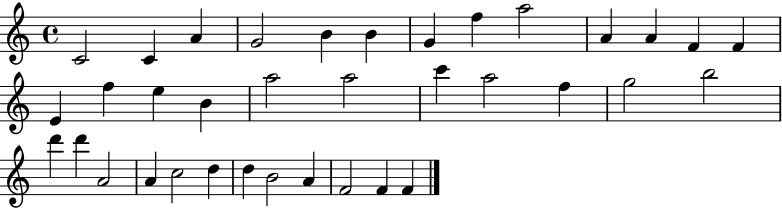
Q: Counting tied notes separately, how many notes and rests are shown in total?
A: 36